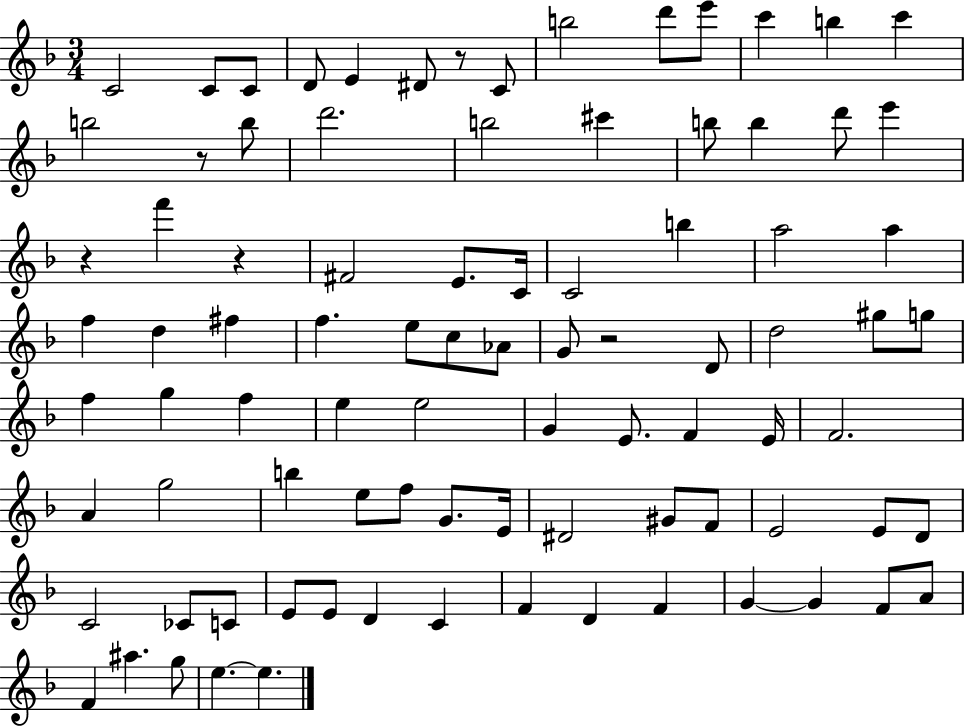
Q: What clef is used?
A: treble